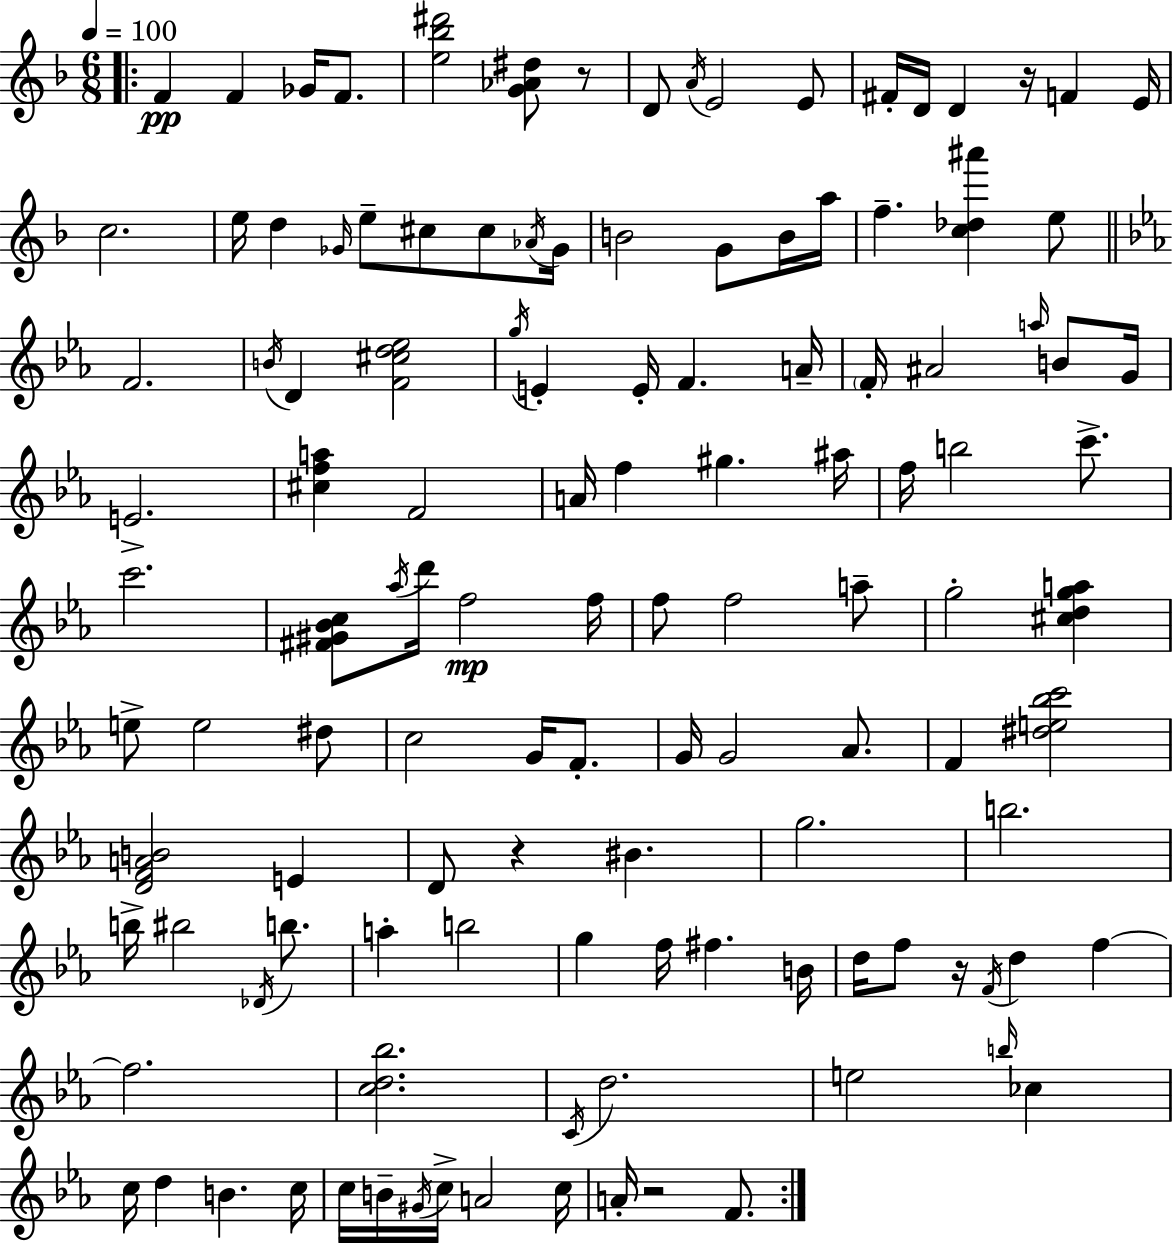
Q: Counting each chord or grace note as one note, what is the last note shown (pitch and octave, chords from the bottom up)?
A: F4